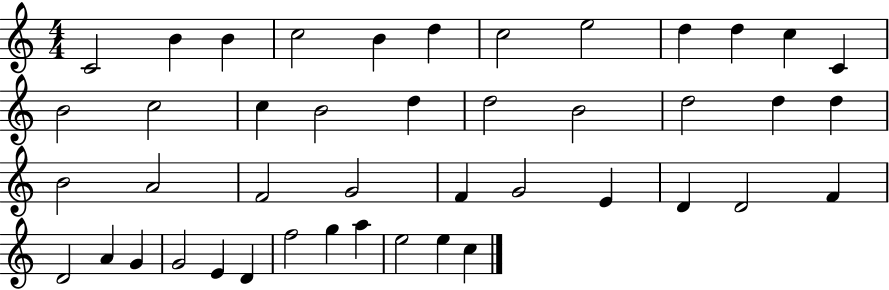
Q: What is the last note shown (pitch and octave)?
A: C5